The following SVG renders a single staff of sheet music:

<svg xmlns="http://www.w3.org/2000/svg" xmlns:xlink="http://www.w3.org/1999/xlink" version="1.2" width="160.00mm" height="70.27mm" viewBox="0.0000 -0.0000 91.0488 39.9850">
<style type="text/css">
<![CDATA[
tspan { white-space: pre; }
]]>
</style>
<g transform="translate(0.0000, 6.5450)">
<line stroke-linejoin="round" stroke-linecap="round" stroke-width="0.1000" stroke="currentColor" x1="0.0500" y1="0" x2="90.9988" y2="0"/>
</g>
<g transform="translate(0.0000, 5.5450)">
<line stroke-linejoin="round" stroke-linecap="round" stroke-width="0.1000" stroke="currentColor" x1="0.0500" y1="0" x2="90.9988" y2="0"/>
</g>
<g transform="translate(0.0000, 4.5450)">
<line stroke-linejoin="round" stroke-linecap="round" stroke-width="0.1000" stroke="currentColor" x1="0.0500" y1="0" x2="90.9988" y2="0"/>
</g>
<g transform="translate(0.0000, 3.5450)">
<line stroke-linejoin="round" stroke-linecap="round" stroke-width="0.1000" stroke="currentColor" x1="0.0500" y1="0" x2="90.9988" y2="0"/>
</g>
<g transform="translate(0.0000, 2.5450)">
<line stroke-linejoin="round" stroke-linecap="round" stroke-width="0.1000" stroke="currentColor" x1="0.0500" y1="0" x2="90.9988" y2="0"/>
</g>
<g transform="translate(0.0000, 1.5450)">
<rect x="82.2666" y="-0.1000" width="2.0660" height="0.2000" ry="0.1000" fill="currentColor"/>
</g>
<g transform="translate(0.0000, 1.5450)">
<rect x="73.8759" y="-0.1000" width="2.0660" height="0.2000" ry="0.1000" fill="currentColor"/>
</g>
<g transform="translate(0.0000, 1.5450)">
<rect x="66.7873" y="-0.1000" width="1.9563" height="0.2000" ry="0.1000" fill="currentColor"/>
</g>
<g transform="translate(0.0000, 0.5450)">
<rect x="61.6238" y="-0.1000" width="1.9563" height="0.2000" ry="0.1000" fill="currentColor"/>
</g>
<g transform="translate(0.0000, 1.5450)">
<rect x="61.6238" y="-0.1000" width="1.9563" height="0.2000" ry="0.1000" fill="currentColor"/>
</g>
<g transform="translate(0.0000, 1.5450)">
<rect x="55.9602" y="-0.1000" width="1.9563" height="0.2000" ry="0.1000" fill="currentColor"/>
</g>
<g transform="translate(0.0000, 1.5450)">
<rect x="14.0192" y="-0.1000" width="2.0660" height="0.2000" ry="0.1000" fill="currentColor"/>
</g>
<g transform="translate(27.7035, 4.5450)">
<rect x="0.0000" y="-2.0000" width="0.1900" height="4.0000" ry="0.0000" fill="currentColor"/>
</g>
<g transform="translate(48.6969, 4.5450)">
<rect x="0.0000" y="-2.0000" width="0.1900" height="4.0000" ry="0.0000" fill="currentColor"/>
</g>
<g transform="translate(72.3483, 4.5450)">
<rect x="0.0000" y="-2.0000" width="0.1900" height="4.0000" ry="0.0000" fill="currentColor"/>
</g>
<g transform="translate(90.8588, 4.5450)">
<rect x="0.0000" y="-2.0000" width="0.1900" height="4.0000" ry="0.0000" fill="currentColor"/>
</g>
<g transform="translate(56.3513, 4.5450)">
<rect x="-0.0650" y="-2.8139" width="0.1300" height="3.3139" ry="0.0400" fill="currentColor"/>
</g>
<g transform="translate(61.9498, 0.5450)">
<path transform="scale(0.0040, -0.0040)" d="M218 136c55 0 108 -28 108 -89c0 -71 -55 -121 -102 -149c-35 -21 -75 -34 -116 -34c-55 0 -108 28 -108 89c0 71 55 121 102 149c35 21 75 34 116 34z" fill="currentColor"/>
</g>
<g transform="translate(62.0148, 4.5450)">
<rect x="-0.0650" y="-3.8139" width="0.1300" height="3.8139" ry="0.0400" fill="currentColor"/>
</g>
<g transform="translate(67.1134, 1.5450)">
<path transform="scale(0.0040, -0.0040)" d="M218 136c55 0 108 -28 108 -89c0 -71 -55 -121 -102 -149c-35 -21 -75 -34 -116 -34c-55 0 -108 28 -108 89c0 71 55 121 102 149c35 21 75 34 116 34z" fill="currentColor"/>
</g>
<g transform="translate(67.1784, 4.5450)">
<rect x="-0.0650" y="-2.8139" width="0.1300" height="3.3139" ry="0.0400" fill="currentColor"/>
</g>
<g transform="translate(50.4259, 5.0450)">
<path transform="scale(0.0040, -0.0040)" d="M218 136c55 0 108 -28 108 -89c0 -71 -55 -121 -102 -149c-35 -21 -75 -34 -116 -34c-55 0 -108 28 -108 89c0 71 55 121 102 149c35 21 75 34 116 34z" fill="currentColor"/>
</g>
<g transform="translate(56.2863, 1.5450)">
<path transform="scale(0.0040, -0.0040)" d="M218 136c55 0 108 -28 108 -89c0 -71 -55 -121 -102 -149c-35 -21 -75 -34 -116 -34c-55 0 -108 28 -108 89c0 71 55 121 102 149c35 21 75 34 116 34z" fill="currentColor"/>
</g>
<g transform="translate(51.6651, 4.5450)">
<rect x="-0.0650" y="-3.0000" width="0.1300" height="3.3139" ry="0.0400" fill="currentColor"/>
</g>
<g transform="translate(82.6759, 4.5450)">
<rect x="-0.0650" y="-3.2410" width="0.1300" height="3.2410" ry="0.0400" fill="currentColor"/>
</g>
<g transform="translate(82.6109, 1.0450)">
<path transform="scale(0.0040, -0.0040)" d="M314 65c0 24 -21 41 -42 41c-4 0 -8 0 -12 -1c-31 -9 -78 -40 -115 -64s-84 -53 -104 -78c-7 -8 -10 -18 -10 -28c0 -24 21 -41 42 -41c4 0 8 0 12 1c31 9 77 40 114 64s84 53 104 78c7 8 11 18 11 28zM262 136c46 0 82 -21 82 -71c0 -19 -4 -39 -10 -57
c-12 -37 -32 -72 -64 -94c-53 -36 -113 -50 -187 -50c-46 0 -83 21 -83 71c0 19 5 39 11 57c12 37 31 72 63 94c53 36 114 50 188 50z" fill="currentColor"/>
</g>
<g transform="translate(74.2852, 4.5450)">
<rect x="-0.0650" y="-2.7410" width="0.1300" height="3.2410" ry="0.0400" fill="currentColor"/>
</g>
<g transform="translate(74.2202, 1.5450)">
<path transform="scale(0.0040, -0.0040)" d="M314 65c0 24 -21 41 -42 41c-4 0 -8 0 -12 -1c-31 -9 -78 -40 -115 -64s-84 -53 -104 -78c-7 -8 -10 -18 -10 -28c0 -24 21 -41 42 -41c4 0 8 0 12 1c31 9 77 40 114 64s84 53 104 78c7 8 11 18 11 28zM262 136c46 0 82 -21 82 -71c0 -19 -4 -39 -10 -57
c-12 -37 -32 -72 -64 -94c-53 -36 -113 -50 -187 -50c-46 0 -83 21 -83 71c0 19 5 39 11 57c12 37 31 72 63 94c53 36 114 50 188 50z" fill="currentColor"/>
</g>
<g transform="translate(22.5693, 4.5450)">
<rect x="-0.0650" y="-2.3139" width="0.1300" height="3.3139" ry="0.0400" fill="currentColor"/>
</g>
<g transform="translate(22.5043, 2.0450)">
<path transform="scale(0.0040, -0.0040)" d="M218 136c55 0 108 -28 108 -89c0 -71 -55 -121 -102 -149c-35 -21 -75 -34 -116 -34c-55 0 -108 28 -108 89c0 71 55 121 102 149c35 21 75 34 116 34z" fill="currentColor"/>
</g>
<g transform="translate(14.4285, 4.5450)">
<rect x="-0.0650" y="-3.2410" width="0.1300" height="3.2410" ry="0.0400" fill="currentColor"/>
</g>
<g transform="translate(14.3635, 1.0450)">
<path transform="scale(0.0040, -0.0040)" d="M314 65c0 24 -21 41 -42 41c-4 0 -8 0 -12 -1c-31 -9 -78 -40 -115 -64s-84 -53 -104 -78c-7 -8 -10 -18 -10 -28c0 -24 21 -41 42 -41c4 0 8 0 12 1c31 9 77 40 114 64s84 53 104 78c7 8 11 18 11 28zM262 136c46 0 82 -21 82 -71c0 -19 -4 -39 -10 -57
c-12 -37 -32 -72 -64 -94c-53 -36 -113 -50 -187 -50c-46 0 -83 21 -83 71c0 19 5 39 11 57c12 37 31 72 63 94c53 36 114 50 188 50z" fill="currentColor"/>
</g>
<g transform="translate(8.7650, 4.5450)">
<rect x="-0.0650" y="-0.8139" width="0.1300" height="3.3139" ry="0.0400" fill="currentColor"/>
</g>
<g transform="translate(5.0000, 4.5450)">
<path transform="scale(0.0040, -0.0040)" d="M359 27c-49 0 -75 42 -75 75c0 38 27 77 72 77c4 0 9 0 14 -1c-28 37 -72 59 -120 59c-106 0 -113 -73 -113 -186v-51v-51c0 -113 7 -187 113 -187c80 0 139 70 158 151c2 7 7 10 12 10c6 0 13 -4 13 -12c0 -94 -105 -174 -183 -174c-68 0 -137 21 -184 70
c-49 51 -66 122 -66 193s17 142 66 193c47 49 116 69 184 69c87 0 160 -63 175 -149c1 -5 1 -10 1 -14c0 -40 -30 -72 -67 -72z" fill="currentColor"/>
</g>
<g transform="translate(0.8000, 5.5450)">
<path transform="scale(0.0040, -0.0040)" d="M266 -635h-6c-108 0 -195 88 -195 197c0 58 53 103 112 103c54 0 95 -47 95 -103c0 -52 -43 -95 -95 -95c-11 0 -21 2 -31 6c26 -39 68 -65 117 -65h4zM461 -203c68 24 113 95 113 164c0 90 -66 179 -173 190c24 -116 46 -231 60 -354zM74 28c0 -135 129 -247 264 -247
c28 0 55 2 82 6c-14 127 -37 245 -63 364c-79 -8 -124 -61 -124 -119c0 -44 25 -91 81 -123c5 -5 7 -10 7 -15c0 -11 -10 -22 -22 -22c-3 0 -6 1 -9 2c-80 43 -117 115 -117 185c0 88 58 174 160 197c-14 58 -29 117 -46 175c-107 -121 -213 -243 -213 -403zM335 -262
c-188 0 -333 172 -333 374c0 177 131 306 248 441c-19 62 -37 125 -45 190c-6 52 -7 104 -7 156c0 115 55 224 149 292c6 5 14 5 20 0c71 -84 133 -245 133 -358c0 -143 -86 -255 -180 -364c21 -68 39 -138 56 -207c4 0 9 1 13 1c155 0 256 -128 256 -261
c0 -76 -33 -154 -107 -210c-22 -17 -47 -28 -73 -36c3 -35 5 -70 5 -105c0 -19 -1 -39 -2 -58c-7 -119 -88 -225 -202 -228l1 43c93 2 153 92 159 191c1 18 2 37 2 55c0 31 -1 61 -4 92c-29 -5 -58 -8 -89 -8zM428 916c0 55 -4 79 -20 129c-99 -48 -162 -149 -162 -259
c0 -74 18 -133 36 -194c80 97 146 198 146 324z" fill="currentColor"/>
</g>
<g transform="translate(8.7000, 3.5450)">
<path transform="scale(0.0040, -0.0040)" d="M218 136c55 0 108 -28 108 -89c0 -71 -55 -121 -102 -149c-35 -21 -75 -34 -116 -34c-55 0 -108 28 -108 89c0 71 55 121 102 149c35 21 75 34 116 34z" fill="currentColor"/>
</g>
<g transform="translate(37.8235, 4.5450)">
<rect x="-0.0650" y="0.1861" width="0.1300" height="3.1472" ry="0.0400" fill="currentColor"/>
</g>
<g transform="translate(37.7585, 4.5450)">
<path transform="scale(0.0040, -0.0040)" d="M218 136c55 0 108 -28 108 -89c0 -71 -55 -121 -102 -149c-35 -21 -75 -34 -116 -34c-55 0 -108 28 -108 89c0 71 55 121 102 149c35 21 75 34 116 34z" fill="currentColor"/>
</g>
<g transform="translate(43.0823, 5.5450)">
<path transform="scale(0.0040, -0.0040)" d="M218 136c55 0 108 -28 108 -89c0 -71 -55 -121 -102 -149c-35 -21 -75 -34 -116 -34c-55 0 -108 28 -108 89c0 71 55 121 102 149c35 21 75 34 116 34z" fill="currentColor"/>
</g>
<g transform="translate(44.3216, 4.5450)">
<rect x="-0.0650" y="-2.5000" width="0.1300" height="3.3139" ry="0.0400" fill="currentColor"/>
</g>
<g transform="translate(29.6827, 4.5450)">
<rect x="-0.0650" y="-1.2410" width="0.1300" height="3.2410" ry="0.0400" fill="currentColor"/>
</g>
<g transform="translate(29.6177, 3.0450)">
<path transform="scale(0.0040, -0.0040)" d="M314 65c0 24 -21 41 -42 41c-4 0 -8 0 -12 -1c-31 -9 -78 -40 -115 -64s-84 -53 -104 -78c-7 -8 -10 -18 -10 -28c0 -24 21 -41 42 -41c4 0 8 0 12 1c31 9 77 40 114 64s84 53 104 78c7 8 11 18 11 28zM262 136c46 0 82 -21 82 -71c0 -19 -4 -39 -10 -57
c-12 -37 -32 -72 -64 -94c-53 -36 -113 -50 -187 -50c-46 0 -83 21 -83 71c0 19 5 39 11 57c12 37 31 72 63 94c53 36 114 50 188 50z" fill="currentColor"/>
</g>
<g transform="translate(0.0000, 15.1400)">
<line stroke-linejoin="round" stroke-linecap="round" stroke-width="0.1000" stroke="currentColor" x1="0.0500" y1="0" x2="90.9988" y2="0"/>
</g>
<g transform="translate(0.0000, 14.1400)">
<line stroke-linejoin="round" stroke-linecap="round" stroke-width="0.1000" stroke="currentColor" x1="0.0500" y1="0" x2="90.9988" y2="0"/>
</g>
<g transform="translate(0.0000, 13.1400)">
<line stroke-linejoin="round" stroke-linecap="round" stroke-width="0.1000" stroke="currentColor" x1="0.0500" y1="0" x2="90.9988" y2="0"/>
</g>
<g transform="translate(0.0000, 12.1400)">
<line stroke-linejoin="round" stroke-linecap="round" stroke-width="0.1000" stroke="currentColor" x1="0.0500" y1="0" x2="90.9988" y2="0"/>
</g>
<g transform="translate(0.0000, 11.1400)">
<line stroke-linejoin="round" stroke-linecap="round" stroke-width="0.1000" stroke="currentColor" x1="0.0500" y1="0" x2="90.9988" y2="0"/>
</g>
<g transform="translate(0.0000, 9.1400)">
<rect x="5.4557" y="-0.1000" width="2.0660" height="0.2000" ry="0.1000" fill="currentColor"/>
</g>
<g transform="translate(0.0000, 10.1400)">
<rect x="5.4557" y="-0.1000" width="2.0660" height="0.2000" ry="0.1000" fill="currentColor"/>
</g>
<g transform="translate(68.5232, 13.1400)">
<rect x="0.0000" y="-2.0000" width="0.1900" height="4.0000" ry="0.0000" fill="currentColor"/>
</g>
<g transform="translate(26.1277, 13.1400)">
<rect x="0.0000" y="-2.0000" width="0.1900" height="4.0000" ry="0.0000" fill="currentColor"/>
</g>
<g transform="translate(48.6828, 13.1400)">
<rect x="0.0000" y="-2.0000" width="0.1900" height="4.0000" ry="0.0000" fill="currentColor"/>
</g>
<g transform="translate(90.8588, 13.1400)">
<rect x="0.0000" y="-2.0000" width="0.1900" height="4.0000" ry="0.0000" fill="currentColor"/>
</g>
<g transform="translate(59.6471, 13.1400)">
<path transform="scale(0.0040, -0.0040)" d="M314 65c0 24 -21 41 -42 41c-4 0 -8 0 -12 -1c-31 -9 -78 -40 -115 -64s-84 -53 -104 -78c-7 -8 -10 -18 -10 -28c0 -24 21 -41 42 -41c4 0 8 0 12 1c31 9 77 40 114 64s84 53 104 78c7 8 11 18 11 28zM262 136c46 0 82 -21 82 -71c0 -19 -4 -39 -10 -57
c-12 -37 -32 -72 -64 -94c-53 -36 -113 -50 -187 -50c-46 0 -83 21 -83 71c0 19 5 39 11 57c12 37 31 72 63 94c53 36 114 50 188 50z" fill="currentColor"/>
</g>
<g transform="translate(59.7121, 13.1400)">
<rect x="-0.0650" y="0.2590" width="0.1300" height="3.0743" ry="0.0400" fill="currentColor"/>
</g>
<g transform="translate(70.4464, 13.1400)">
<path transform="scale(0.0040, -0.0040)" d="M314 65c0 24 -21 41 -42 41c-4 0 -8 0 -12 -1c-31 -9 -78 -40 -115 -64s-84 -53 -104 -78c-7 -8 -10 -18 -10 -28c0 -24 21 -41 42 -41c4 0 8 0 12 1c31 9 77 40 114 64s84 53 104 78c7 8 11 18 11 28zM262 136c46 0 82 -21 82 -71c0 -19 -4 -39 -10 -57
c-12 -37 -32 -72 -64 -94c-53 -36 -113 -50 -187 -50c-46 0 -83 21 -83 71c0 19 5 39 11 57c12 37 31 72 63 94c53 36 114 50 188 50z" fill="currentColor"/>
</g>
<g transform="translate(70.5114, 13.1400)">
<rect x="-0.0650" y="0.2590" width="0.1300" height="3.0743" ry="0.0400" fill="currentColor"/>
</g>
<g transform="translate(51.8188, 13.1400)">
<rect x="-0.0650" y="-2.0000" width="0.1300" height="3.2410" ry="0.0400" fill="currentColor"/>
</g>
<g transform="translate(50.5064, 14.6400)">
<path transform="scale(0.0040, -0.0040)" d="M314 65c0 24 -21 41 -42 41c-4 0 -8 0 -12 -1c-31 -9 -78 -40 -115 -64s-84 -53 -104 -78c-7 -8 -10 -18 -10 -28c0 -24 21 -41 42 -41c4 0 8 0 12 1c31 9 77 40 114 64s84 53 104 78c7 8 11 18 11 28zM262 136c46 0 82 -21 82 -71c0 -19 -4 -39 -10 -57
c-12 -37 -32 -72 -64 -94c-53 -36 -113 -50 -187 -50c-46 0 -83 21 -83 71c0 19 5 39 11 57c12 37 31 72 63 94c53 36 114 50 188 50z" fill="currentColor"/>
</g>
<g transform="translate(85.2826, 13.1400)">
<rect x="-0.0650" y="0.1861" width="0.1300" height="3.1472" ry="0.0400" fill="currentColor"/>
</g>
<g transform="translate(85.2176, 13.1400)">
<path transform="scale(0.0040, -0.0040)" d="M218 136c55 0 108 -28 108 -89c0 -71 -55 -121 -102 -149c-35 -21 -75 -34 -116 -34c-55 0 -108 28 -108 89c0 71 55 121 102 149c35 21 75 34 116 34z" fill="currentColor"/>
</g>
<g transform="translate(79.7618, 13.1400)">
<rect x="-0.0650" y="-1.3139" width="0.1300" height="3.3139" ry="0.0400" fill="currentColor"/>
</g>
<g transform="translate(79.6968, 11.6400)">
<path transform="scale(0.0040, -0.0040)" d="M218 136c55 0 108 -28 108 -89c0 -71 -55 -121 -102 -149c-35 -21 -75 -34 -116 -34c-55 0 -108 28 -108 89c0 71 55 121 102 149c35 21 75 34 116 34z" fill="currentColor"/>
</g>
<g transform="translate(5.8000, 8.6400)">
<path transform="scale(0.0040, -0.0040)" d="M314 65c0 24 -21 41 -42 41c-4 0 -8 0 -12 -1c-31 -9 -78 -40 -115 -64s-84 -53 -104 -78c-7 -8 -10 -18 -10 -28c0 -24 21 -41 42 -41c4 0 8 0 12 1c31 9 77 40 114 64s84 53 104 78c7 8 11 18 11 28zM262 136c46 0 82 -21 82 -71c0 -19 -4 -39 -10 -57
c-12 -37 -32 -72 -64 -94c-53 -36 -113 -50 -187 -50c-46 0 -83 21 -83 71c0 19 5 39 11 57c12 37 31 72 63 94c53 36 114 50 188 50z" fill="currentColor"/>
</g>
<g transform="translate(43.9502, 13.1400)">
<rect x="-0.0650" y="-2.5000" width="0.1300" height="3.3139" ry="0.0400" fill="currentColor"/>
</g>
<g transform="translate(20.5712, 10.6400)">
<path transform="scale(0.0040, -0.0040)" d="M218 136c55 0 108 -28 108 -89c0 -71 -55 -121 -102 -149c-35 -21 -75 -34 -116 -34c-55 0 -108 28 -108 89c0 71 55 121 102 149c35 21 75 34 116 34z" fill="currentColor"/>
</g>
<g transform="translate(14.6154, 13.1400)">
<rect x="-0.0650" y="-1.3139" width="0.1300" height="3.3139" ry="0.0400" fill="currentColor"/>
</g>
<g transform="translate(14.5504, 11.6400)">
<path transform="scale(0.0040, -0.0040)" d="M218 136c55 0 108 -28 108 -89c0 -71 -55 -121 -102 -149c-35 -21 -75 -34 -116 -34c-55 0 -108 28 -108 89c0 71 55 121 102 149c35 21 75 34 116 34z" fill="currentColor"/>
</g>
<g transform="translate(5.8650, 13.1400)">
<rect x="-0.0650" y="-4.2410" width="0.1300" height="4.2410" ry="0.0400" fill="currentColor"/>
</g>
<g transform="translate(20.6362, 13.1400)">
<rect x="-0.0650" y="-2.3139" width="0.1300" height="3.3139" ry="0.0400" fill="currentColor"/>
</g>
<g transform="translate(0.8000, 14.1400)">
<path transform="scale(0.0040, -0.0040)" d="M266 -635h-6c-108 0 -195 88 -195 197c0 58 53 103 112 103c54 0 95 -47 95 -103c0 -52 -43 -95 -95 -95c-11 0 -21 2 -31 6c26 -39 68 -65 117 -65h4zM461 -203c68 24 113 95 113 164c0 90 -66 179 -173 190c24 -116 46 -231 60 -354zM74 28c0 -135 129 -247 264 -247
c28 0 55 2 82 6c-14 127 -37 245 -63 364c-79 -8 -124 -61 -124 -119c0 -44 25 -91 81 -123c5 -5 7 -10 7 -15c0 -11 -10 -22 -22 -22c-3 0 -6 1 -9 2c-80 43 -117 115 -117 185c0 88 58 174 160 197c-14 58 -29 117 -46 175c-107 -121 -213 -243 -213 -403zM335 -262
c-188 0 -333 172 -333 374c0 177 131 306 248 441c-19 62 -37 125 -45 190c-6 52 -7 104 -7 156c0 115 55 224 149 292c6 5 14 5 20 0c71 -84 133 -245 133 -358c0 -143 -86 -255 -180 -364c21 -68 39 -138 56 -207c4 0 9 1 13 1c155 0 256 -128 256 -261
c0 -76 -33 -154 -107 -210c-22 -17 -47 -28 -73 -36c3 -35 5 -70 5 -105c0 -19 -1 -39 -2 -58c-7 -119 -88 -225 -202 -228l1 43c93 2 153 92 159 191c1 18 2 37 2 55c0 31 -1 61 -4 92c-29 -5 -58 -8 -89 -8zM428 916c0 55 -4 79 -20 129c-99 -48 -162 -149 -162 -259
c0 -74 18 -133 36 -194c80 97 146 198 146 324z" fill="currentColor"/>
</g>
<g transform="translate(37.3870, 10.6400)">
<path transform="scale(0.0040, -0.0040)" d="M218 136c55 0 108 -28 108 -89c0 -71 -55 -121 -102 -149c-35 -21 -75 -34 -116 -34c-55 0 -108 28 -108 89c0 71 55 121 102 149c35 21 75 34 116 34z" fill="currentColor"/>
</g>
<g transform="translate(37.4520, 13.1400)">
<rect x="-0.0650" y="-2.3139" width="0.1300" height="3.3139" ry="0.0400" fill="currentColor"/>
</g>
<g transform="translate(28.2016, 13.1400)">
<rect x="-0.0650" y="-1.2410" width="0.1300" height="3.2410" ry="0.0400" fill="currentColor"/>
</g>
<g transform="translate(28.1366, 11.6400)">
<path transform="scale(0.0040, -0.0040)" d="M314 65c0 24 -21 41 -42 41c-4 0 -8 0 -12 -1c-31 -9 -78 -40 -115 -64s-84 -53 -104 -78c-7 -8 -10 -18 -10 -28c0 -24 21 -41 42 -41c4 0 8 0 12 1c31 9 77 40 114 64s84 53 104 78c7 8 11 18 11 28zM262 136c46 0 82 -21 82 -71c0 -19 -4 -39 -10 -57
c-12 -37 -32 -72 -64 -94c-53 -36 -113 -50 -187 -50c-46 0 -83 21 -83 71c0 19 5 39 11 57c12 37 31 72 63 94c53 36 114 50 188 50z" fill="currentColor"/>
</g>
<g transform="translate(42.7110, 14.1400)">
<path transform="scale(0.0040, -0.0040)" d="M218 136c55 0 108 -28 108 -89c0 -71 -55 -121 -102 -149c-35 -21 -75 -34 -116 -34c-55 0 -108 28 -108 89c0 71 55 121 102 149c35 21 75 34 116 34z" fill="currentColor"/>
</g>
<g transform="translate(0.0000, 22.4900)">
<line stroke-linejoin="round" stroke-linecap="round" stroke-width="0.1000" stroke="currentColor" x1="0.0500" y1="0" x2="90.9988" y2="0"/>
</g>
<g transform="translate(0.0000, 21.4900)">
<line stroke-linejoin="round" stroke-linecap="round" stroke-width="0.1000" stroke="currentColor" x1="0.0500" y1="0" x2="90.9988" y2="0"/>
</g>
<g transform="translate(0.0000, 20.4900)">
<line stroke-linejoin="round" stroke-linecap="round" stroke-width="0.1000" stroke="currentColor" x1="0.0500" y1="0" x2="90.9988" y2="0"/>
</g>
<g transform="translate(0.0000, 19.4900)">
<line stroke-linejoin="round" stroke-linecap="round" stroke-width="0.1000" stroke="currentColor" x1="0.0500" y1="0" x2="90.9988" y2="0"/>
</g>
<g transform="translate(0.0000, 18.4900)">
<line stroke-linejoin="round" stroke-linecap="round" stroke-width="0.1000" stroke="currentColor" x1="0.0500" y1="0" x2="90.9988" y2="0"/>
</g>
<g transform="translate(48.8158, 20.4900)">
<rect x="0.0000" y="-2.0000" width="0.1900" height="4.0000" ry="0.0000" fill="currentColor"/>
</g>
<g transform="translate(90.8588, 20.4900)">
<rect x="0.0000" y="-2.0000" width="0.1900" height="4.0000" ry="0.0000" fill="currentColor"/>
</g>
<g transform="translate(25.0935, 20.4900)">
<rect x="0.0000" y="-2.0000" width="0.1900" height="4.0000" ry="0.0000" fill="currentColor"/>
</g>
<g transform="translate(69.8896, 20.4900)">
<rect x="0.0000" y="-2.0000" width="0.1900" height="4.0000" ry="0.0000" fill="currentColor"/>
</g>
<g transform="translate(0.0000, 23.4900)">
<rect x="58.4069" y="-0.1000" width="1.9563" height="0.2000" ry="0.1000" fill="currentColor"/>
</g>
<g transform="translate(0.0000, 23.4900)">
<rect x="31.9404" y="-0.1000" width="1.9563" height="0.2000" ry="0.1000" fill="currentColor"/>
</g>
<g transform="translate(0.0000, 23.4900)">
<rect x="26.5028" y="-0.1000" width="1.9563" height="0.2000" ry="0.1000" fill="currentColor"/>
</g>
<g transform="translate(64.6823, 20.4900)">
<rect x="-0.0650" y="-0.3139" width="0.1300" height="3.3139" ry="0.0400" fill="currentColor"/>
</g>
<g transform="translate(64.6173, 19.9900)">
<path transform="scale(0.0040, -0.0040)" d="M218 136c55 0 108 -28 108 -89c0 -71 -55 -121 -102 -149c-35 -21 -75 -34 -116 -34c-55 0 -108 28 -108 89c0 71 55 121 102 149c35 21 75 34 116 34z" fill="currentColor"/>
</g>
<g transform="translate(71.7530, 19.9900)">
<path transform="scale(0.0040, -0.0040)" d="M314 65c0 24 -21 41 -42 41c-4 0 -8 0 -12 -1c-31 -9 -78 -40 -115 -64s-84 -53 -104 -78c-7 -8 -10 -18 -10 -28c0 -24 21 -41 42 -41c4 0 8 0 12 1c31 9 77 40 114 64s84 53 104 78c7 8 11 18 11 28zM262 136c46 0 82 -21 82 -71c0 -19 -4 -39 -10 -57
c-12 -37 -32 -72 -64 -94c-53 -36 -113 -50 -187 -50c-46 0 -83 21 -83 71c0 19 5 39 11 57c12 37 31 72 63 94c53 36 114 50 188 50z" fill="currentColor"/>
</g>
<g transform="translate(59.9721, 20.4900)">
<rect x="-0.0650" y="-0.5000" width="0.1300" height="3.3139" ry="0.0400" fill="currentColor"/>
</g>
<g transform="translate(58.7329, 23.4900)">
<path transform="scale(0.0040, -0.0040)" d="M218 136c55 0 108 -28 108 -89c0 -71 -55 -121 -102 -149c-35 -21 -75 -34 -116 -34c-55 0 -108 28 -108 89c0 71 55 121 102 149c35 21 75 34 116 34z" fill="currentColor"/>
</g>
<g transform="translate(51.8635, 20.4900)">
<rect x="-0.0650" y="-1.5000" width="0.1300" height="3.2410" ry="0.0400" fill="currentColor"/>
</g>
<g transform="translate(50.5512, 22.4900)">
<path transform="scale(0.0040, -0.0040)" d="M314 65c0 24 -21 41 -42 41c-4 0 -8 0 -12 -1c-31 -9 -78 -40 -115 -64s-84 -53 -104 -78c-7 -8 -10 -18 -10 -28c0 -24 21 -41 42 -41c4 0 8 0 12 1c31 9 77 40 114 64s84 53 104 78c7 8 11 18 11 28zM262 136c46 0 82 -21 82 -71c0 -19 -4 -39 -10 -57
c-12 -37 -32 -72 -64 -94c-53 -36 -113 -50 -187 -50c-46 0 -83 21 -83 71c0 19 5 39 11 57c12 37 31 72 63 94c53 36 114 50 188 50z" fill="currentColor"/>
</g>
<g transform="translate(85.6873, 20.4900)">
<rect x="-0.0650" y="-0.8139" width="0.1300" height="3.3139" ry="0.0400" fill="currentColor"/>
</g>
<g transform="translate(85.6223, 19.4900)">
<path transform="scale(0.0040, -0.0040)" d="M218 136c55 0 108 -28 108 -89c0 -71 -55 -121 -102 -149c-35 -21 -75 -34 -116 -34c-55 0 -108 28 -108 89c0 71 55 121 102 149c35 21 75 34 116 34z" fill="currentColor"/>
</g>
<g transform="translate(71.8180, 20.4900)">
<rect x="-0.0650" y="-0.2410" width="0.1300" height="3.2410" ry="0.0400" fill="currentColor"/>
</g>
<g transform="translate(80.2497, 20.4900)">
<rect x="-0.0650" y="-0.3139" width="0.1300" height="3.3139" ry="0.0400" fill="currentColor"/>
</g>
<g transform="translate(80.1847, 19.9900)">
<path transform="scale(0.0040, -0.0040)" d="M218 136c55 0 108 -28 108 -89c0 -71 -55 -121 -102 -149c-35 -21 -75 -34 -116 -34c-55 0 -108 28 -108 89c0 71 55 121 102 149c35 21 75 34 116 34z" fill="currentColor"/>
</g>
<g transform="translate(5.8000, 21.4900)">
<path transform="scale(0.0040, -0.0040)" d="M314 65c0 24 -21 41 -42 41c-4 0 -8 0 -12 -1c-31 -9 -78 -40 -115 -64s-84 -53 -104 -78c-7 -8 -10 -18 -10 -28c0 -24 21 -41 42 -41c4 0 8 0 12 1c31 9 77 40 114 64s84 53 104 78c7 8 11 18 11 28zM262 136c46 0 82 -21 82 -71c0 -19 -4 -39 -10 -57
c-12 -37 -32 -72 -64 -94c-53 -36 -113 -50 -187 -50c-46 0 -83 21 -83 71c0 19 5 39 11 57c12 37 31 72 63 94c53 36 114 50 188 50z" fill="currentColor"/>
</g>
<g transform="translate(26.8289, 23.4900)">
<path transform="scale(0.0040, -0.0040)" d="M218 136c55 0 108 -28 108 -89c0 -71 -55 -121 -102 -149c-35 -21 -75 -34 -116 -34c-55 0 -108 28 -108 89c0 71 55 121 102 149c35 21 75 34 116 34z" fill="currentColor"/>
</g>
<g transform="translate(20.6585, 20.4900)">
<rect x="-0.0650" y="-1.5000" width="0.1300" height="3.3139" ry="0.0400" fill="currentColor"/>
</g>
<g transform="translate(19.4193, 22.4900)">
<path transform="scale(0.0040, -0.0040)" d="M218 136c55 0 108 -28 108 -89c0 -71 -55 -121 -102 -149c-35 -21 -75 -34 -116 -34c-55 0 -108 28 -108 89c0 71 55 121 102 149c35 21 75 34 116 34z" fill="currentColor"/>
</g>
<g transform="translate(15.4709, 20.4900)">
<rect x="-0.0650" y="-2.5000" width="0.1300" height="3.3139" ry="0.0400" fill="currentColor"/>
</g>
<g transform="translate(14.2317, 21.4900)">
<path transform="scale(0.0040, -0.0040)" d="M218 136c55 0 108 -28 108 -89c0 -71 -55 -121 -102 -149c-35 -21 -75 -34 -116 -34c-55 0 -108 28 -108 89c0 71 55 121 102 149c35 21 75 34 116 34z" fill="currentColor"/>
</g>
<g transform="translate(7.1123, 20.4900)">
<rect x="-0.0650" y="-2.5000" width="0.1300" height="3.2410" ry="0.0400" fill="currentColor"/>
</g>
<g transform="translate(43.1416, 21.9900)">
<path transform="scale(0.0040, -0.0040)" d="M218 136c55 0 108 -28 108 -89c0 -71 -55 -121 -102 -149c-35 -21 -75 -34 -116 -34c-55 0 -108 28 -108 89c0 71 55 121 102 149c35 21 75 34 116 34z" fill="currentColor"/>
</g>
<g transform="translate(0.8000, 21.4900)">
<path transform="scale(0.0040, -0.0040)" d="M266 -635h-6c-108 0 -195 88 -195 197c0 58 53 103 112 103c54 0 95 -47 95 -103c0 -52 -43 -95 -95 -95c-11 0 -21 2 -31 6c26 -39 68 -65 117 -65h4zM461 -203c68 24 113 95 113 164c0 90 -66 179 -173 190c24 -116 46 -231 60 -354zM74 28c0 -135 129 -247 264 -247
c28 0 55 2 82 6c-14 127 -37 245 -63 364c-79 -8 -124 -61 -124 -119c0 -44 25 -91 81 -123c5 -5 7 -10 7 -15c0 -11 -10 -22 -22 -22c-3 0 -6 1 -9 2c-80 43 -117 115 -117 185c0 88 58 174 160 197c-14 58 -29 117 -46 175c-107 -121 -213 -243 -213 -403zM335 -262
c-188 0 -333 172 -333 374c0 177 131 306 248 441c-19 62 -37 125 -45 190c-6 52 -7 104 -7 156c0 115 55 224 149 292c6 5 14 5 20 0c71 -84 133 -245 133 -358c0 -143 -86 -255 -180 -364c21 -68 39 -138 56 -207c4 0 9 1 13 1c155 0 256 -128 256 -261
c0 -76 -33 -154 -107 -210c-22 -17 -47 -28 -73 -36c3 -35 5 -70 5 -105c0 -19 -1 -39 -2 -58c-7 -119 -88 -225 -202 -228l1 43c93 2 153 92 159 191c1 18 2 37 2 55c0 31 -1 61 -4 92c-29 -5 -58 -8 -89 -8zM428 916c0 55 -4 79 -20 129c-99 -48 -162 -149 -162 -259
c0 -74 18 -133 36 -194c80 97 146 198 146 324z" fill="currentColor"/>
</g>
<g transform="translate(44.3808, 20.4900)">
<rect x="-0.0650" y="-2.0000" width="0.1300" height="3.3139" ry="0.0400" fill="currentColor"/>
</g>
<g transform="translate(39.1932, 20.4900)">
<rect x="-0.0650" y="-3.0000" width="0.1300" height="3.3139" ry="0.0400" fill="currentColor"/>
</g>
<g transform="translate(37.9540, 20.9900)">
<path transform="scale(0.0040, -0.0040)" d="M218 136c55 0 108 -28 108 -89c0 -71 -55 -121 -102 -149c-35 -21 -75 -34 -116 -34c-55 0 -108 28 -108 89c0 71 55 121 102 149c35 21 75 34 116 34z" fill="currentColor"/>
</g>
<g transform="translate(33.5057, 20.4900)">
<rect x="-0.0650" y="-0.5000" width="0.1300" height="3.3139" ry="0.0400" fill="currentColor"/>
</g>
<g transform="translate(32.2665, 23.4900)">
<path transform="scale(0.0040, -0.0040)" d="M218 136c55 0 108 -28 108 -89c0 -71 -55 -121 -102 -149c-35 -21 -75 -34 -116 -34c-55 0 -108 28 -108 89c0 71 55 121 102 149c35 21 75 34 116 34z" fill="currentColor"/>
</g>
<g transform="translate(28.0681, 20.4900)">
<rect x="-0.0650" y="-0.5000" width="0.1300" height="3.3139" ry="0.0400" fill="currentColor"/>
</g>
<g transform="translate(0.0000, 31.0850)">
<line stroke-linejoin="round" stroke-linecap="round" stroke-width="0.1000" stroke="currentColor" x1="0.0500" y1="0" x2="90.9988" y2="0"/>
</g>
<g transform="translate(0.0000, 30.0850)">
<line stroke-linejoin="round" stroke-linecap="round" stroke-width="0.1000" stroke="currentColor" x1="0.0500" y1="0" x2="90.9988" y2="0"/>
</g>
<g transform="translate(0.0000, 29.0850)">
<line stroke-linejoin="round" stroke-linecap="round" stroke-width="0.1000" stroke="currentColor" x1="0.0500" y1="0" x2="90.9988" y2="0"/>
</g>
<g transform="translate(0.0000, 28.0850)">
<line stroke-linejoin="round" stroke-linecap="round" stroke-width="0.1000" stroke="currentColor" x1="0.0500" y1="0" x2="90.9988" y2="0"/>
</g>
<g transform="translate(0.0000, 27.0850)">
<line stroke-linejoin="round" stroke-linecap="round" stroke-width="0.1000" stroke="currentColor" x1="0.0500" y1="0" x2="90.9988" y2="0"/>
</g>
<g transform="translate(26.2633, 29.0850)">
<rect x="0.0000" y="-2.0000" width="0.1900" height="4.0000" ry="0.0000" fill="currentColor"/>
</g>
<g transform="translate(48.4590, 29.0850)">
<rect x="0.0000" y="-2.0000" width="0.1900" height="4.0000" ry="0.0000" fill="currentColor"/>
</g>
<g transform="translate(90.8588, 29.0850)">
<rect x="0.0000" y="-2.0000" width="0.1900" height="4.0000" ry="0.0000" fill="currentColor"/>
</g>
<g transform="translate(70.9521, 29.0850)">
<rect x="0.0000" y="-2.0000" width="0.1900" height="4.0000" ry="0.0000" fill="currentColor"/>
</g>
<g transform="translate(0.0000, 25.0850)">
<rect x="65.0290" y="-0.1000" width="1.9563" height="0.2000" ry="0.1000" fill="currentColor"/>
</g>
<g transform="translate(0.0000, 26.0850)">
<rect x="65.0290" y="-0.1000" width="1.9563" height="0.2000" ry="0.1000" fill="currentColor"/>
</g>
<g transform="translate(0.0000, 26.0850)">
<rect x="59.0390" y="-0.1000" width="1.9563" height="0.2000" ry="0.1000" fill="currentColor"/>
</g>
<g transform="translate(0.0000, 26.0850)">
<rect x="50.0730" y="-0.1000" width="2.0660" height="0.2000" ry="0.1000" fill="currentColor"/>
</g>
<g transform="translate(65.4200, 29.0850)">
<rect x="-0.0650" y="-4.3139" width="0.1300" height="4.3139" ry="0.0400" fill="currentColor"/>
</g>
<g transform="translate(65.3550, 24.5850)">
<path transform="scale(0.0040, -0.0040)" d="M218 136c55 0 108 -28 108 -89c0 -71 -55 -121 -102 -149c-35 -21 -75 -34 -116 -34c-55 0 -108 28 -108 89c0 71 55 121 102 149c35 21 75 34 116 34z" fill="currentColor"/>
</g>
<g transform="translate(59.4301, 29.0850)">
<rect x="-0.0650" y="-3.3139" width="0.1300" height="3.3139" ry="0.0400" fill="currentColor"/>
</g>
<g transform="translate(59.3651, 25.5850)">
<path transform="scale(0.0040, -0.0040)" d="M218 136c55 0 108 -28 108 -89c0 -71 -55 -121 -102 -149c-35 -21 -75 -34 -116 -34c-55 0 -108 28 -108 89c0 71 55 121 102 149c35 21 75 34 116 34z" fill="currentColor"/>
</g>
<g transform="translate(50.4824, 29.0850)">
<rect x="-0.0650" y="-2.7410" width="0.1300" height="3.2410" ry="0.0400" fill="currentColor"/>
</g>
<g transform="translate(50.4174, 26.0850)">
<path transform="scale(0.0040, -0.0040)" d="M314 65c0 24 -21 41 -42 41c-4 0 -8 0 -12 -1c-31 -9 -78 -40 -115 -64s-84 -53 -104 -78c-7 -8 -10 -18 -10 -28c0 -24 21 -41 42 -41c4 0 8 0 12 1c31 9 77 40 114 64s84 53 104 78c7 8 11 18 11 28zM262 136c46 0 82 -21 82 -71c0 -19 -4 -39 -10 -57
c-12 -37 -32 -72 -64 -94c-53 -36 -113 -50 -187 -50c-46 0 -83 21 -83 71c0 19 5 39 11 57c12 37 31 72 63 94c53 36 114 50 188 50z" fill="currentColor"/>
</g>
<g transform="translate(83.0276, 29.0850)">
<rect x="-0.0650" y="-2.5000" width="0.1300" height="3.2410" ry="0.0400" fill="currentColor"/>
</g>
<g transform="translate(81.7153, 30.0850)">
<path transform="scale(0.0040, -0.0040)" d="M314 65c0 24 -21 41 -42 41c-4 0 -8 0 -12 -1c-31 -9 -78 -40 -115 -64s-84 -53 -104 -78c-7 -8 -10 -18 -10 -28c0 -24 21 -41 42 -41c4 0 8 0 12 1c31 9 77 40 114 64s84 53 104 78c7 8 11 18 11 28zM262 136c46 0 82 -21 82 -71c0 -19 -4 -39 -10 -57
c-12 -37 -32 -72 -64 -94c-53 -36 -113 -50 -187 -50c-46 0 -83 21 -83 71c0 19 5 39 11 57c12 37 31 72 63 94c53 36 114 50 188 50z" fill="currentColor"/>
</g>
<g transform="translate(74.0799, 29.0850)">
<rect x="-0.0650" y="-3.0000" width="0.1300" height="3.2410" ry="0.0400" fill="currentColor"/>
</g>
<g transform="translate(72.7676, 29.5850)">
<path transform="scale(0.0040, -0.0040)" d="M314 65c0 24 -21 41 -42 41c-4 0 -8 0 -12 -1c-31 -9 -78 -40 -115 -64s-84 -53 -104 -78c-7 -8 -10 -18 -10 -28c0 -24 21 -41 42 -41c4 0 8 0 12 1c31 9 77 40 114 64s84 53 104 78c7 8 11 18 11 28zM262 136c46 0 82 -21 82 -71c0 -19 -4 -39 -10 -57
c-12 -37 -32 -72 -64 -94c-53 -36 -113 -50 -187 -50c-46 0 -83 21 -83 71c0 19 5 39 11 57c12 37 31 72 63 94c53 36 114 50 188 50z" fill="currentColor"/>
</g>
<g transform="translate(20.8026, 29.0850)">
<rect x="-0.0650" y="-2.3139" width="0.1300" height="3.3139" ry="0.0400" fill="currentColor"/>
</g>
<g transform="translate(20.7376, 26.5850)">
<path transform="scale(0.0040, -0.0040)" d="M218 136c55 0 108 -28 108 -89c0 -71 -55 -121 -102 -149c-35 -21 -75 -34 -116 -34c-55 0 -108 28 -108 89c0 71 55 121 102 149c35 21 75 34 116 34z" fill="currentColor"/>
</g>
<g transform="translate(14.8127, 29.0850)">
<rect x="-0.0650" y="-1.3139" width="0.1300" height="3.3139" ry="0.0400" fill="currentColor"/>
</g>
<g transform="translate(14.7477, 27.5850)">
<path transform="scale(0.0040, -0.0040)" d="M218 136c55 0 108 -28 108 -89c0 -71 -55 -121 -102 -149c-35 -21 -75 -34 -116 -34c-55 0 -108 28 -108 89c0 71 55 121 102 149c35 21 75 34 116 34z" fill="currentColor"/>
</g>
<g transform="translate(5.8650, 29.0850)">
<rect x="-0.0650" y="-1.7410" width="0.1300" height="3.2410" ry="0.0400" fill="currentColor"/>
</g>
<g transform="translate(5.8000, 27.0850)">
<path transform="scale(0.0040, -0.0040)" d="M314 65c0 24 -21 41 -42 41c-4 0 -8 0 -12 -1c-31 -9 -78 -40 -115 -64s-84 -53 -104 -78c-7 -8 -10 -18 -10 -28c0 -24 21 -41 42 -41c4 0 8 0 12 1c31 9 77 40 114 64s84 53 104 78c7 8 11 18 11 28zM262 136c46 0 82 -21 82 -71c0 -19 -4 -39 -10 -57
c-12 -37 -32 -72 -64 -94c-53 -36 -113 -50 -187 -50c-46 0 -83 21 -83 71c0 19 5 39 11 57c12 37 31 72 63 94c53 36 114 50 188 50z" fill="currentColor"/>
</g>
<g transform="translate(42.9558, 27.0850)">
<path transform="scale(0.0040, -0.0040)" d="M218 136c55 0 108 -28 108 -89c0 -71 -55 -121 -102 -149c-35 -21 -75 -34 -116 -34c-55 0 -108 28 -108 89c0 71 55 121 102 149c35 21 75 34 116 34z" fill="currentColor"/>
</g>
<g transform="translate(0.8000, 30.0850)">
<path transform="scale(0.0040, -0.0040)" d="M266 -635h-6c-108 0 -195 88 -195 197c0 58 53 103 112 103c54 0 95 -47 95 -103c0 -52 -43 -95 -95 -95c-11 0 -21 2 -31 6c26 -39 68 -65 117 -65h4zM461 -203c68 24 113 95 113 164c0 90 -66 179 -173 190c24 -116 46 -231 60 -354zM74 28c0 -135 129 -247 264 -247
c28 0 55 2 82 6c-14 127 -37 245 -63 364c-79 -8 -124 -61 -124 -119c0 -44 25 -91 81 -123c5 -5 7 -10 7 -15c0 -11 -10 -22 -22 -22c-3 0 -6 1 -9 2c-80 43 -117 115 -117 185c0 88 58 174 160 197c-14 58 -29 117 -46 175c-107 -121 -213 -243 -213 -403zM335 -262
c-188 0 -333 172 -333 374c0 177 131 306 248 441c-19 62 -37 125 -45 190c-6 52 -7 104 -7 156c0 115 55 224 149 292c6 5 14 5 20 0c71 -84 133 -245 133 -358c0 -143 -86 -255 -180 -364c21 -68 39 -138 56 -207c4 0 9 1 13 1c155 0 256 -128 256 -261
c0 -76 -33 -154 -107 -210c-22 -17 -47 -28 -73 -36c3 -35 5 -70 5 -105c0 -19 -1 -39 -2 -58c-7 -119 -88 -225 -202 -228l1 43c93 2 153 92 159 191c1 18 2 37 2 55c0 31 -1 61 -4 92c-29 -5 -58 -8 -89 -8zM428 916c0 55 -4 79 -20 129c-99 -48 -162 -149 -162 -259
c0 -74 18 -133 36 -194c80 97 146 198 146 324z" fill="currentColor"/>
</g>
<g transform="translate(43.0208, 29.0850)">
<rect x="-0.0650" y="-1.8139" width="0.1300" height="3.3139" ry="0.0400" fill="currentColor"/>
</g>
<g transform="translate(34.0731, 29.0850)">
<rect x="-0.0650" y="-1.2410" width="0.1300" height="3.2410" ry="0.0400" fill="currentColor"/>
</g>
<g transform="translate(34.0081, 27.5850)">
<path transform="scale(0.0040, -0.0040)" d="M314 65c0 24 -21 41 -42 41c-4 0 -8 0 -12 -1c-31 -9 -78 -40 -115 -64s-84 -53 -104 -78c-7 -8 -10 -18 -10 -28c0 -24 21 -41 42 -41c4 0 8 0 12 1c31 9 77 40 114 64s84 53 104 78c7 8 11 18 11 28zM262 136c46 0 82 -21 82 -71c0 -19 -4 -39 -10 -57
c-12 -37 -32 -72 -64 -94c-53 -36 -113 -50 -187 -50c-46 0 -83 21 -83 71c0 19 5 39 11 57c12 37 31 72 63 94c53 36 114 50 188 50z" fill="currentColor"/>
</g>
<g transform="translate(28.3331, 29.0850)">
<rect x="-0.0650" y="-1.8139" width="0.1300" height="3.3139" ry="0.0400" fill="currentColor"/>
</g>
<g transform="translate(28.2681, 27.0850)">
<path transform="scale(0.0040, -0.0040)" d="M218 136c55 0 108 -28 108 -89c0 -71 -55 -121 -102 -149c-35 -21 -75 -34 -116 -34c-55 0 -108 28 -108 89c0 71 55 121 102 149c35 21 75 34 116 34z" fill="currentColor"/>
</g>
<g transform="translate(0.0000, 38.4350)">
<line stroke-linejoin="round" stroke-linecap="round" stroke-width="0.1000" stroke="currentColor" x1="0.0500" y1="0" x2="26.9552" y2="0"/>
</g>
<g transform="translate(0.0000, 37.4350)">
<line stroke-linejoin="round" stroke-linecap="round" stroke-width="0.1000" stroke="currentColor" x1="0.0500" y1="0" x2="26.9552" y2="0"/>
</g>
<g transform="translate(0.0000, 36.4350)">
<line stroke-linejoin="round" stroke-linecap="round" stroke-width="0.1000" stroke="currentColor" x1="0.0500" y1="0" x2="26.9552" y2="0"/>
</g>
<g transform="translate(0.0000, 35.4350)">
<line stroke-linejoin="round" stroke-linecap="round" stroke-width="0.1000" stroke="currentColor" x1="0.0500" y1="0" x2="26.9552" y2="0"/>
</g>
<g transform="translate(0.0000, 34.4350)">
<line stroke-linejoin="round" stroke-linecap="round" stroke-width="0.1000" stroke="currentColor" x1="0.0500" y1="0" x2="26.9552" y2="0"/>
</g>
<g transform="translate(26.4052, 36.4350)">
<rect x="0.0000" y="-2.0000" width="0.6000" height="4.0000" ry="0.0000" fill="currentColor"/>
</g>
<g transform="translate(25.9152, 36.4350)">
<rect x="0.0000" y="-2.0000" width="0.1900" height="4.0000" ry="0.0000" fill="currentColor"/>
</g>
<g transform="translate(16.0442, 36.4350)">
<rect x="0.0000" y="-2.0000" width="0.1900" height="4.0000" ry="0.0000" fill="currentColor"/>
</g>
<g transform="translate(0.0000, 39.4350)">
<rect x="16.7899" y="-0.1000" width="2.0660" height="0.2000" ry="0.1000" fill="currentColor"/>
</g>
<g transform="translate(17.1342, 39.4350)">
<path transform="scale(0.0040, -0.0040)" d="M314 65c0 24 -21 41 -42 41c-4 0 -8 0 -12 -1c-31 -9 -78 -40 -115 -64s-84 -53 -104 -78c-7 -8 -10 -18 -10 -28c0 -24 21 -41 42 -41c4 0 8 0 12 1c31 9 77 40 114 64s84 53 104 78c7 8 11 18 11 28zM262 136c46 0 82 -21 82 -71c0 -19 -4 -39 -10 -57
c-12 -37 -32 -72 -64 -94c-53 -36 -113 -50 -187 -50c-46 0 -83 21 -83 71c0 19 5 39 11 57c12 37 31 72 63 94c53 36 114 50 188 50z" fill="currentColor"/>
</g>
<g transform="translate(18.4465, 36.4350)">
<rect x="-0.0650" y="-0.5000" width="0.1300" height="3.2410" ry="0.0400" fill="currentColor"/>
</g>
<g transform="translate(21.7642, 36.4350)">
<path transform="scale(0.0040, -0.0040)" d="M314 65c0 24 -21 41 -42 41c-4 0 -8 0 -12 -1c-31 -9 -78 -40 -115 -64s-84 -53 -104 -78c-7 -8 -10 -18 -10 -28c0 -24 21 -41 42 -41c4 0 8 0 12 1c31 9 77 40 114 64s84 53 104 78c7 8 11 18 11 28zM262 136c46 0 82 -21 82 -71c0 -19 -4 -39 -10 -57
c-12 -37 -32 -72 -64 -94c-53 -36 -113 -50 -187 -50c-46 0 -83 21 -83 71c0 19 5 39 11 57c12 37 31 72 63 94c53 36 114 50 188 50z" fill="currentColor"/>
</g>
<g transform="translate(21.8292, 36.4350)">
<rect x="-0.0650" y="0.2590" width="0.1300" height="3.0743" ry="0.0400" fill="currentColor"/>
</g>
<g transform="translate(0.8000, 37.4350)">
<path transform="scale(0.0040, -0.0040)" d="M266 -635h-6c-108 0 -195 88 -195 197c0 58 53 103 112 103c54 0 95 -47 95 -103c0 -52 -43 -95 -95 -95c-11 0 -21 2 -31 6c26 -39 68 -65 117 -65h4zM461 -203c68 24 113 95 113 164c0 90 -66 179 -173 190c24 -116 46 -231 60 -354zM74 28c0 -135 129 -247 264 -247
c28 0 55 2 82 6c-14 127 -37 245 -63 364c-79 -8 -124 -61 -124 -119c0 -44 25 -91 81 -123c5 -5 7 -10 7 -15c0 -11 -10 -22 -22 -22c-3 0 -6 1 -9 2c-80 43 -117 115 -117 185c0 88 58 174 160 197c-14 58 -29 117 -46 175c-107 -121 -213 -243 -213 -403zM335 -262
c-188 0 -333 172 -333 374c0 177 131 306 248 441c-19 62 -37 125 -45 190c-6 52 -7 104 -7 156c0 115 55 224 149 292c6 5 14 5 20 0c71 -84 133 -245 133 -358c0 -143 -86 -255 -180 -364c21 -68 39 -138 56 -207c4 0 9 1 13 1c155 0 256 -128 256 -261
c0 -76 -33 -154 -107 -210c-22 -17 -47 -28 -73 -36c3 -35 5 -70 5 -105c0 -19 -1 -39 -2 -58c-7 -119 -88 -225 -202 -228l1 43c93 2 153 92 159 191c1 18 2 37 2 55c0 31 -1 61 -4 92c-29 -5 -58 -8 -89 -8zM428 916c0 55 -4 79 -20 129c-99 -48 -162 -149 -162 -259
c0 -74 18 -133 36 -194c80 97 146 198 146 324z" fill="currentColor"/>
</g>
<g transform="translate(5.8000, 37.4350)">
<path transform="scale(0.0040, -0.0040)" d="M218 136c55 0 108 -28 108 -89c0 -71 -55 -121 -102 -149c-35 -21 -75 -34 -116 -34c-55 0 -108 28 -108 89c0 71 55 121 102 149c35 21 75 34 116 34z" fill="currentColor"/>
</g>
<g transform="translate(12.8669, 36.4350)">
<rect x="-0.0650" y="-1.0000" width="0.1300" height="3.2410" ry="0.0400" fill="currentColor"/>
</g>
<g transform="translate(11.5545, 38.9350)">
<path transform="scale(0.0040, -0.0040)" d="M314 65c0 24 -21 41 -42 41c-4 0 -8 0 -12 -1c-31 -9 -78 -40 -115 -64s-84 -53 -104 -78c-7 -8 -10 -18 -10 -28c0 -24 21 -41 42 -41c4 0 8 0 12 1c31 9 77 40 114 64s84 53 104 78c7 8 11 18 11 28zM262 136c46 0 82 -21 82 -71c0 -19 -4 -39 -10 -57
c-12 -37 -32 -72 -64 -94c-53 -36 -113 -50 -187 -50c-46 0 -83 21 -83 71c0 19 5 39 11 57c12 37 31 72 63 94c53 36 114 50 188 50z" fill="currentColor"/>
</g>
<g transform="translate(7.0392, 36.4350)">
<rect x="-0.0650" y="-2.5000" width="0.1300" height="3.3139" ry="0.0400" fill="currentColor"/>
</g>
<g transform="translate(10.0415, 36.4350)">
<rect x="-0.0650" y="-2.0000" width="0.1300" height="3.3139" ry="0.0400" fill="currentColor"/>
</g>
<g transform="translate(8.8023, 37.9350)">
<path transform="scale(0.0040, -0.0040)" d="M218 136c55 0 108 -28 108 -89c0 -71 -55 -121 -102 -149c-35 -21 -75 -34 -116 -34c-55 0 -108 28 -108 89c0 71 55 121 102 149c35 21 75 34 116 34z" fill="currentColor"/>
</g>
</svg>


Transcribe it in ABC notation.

X:1
T:
M:C
L:1/8
K:C
d2 b4 g2 | e4 B2 G2 | A2 a2 c'2 a2 | a4 b4 |
d'4 e2 g2 | e4 g2 G2 | F4 B4 | B4 e2 B2 |
G4 G2 E2 | C2 C2 A2 F2 | E4 C2 c2 | c4 c2 d2 |
f4 e2 g2 | f2 e4 f2 | a4 b2 d'2 | A4 G4 |
G2 F2 D4 | C4 B4 |]